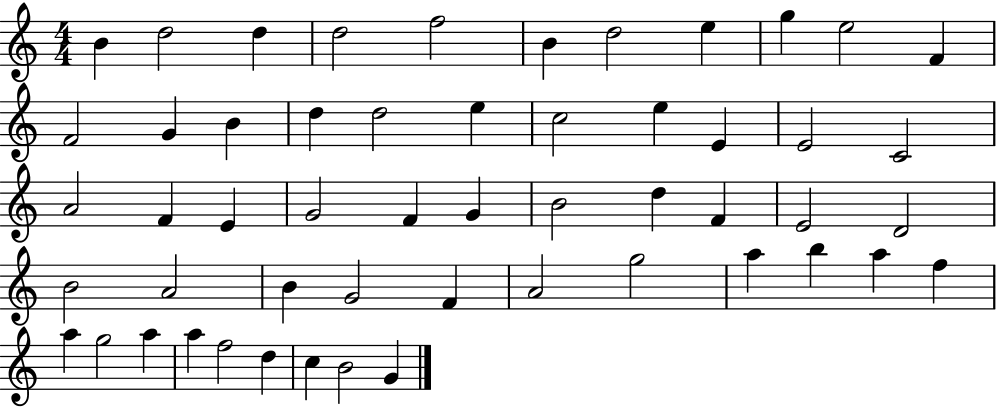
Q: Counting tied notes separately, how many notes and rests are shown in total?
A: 53